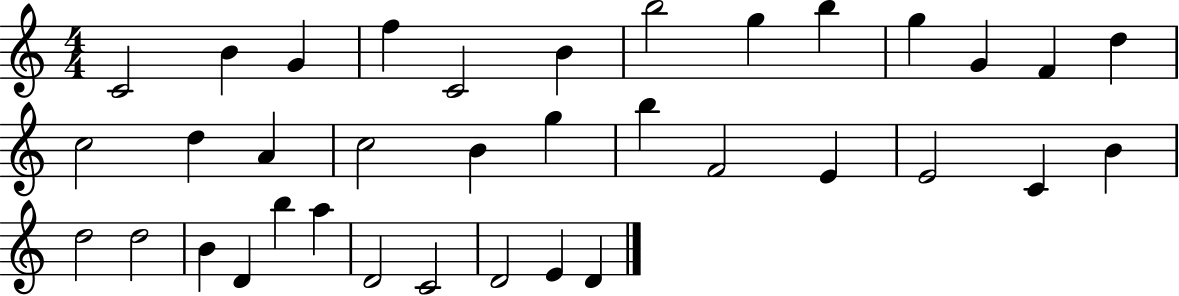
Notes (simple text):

C4/h B4/q G4/q F5/q C4/h B4/q B5/h G5/q B5/q G5/q G4/q F4/q D5/q C5/h D5/q A4/q C5/h B4/q G5/q B5/q F4/h E4/q E4/h C4/q B4/q D5/h D5/h B4/q D4/q B5/q A5/q D4/h C4/h D4/h E4/q D4/q